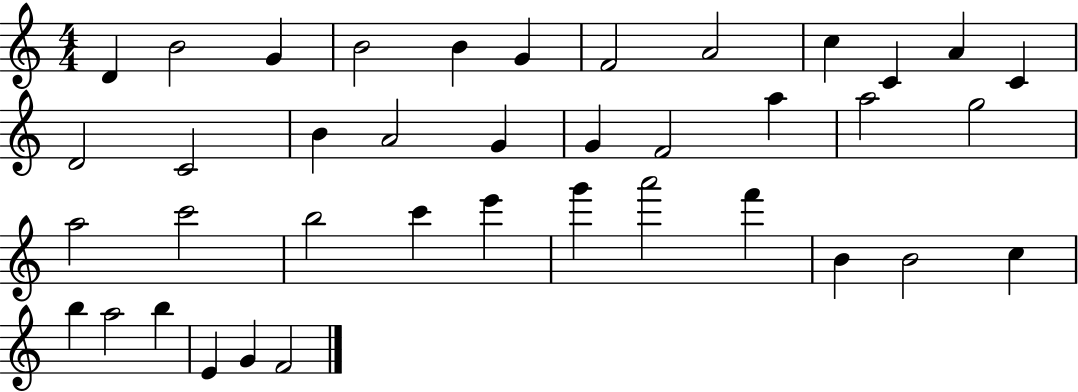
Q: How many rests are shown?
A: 0